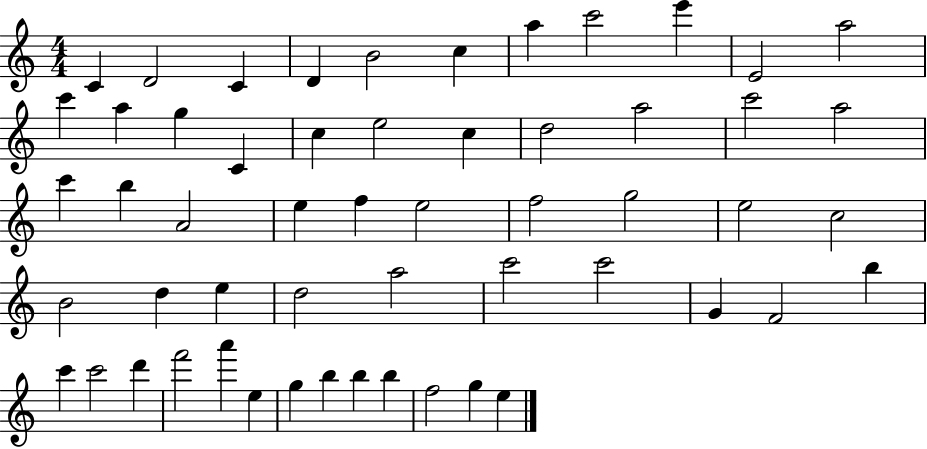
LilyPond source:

{
  \clef treble
  \numericTimeSignature
  \time 4/4
  \key c \major
  c'4 d'2 c'4 | d'4 b'2 c''4 | a''4 c'''2 e'''4 | e'2 a''2 | \break c'''4 a''4 g''4 c'4 | c''4 e''2 c''4 | d''2 a''2 | c'''2 a''2 | \break c'''4 b''4 a'2 | e''4 f''4 e''2 | f''2 g''2 | e''2 c''2 | \break b'2 d''4 e''4 | d''2 a''2 | c'''2 c'''2 | g'4 f'2 b''4 | \break c'''4 c'''2 d'''4 | f'''2 a'''4 e''4 | g''4 b''4 b''4 b''4 | f''2 g''4 e''4 | \break \bar "|."
}